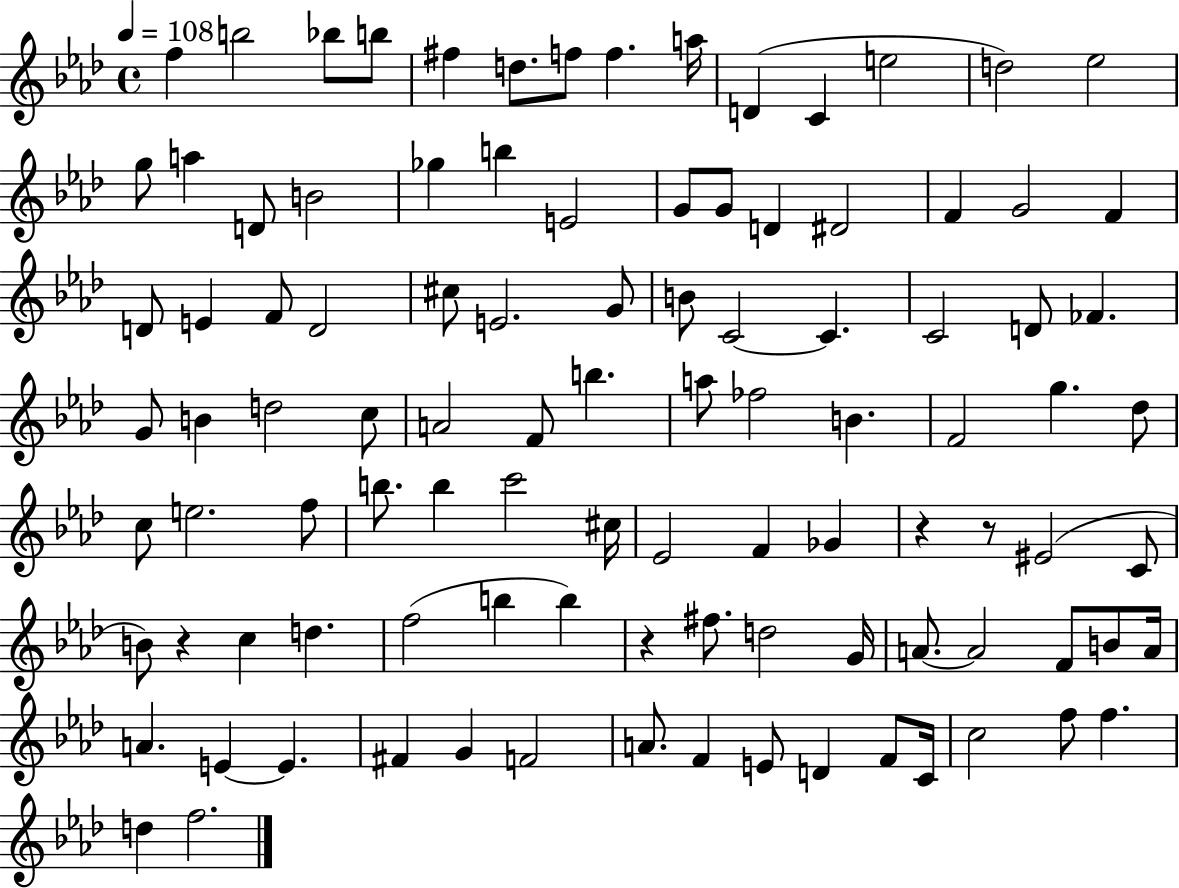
{
  \clef treble
  \time 4/4
  \defaultTimeSignature
  \key aes \major
  \tempo 4 = 108
  f''4 b''2 bes''8 b''8 | fis''4 d''8. f''8 f''4. a''16 | d'4( c'4 e''2 | d''2) ees''2 | \break g''8 a''4 d'8 b'2 | ges''4 b''4 e'2 | g'8 g'8 d'4 dis'2 | f'4 g'2 f'4 | \break d'8 e'4 f'8 d'2 | cis''8 e'2. g'8 | b'8 c'2~ c'4. | c'2 d'8 fes'4. | \break g'8 b'4 d''2 c''8 | a'2 f'8 b''4. | a''8 fes''2 b'4. | f'2 g''4. des''8 | \break c''8 e''2. f''8 | b''8. b''4 c'''2 cis''16 | ees'2 f'4 ges'4 | r4 r8 eis'2( c'8 | \break b'8) r4 c''4 d''4. | f''2( b''4 b''4) | r4 fis''8. d''2 g'16 | a'8.~ a'2 f'8 b'8 a'16 | \break a'4. e'4~ e'4. | fis'4 g'4 f'2 | a'8. f'4 e'8 d'4 f'8 c'16 | c''2 f''8 f''4. | \break d''4 f''2. | \bar "|."
}